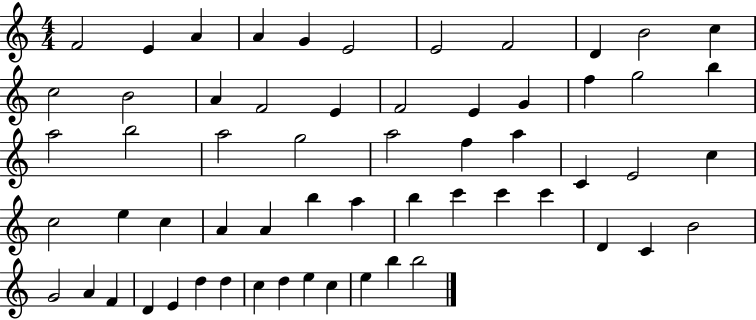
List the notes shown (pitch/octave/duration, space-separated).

F4/h E4/q A4/q A4/q G4/q E4/h E4/h F4/h D4/q B4/h C5/q C5/h B4/h A4/q F4/h E4/q F4/h E4/q G4/q F5/q G5/h B5/q A5/h B5/h A5/h G5/h A5/h F5/q A5/q C4/q E4/h C5/q C5/h E5/q C5/q A4/q A4/q B5/q A5/q B5/q C6/q C6/q C6/q D4/q C4/q B4/h G4/h A4/q F4/q D4/q E4/q D5/q D5/q C5/q D5/q E5/q C5/q E5/q B5/q B5/h